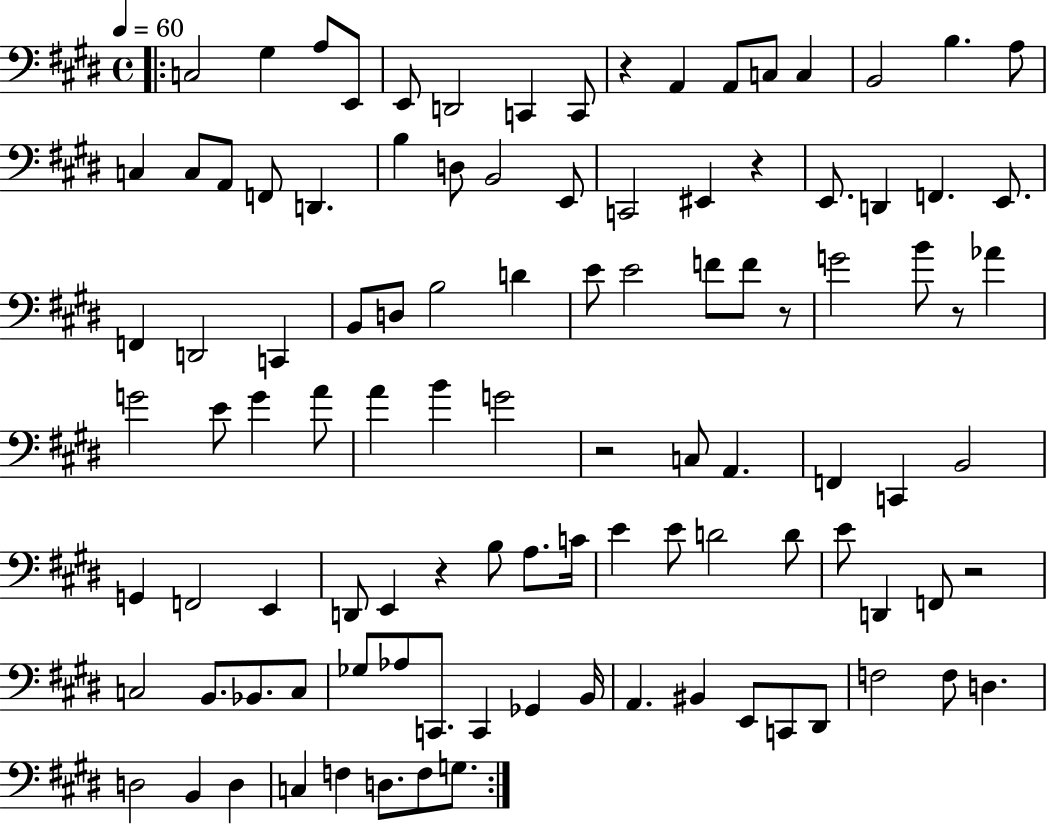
X:1
T:
M:C
L:1/8
Q:1/4=60
K:E clef=bass
|: =C,4 G,2 A, E,, | E,, =D,,4 =C,,2 =C,, | z2 A,,2 A,, =C, =C,2 | B,,4 B,3 A, |
=C,2 =C, A,, =F,, =D,,3 | B,2 =D, B,,4 E,, | =C,,4 ^E,,2 z2 | E,,3/2 =D,,2 =F,,3 E,,3/2 |
=F,,2 =D,,4 =C,,2 | B,, =D, B,4 =D2 | E E4 =F =F z | =G4 B z _A2 |
=G4 E =G2 A | A2 B2 =G4 | z4 =C, A,,3 | =F,,2 =C,,2 B,,4 |
=G,,2 =F,,4 E,,2 | =D,, E,,2 z2 B, A,3/2 =C/2 | E2 E =D4 =D | E =D,,2 =F,, z4 |
=C,4 B,,3/2 _B,,3/2 =C, | _G, _A, =C,,3/2 =C,,2 _G,,2 B,,/2 | A,,3 ^B,,2 E,, =C,, D,, | =F,4 =F, =D,3 |
=D,4 B,,2 =D,2 | =C,2 =F,2 =D,3/2 =F, =G,3/2 :|